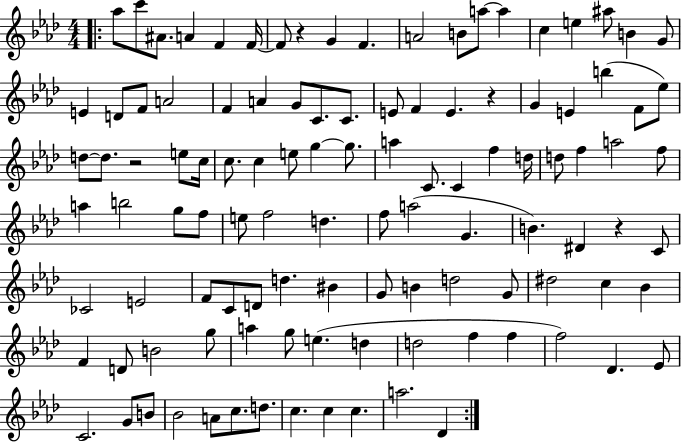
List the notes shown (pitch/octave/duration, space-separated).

Ab5/e C6/e A#4/e. A4/q F4/q F4/s F4/e R/q G4/q F4/q. A4/h B4/e A5/e A5/q C5/q E5/q A#5/e B4/q G4/e E4/q D4/e F4/e A4/h F4/q A4/q G4/e C4/e. C4/e. E4/e F4/q E4/q. R/q G4/q E4/q B5/q F4/e Eb5/e D5/e D5/e. R/h E5/e C5/s C5/e. C5/q E5/e G5/q G5/e. A5/q C4/e. C4/q F5/q D5/s D5/e F5/q A5/h F5/e A5/q B5/h G5/e F5/e E5/e F5/h D5/q. F5/e A5/h G4/q. B4/q. D#4/q R/q C4/e Cb4/h E4/h F4/e C4/e D4/e D5/q. B#4/q G4/e B4/q D5/h G4/e D#5/h C5/q Bb4/q F4/q D4/e B4/h G5/e A5/q G5/e E5/q. D5/q D5/h F5/q F5/q F5/h Db4/q. Eb4/e C4/h. G4/e B4/e Bb4/h A4/e C5/e. D5/e. C5/q. C5/q C5/q. A5/h. Db4/q